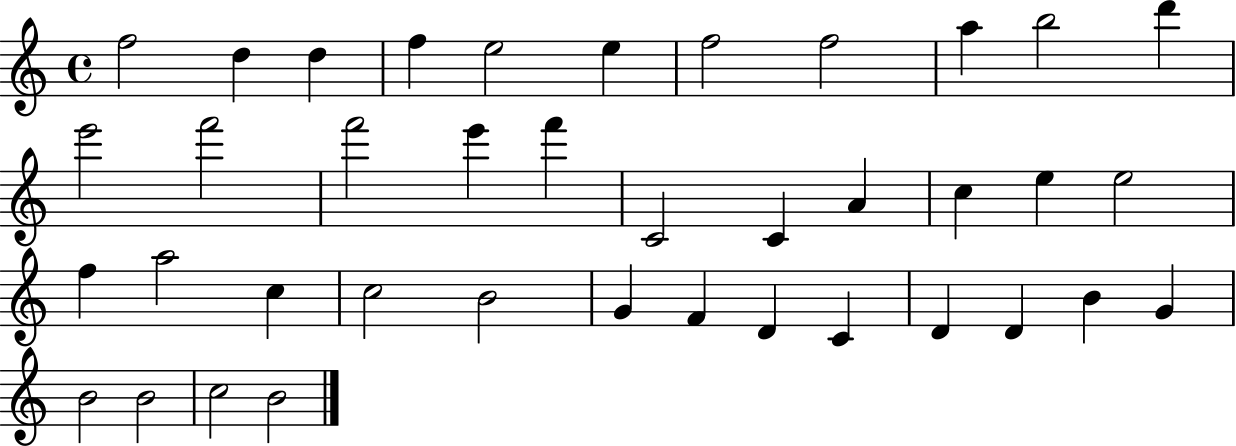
F5/h D5/q D5/q F5/q E5/h E5/q F5/h F5/h A5/q B5/h D6/q E6/h F6/h F6/h E6/q F6/q C4/h C4/q A4/q C5/q E5/q E5/h F5/q A5/h C5/q C5/h B4/h G4/q F4/q D4/q C4/q D4/q D4/q B4/q G4/q B4/h B4/h C5/h B4/h